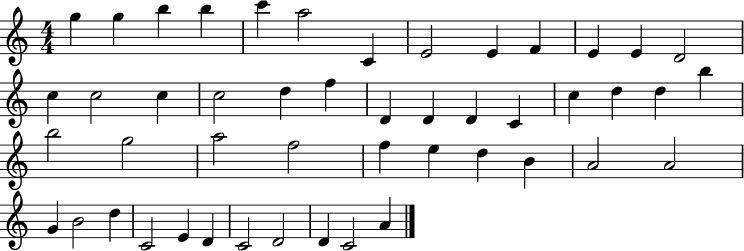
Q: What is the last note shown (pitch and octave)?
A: A4